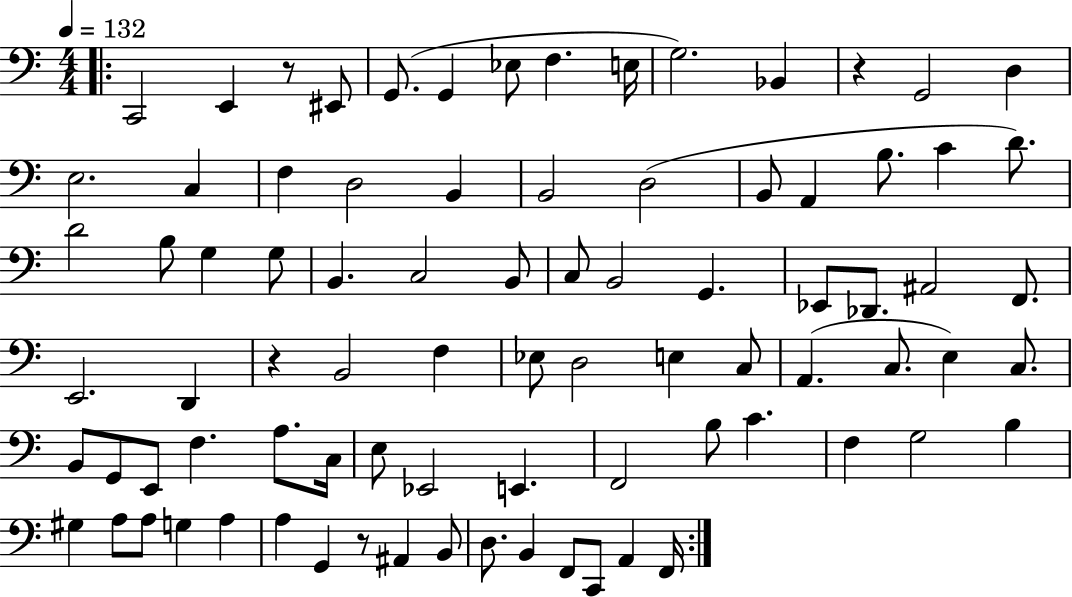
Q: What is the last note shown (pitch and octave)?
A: F2